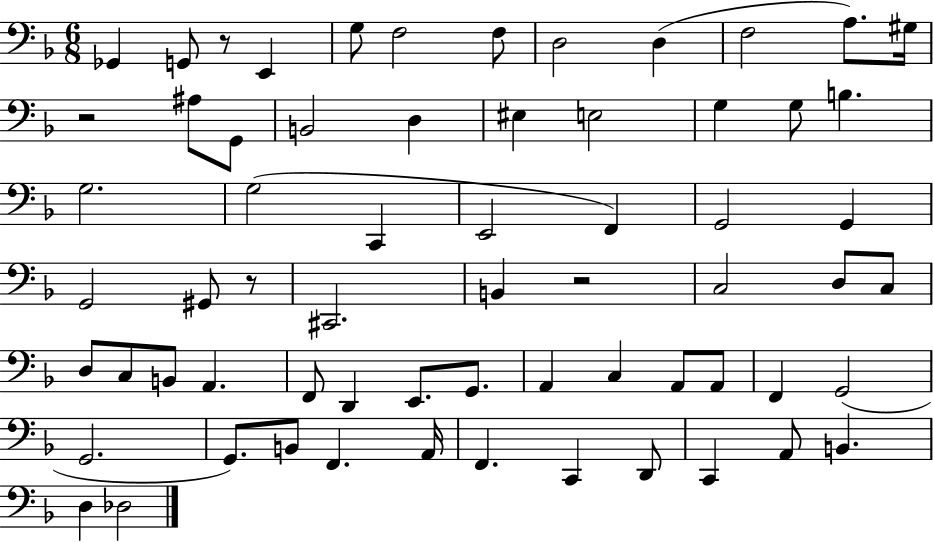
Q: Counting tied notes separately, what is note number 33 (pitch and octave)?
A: D3